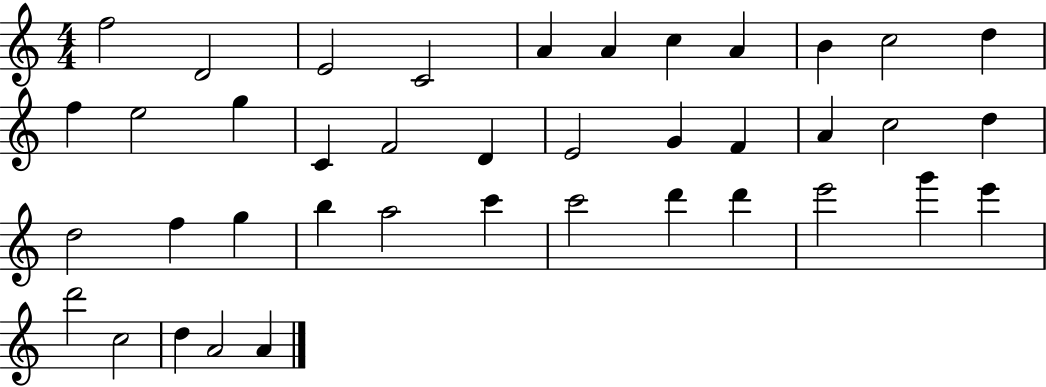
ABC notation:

X:1
T:
M:4/4
L:1/8
K:C
f4 D4 | E4 C4 | A2 A2 c2 A2 | B2 c4 d2 |
f2 e4 g2 | C2 F4 D2 | E4 G2 F2 | A2 c4 d2 |
d4 f2 g2 | b2 a4 c'2 | c'4 d'2 d'2 | e'4 g'2 e'2 |
d'4 c4 | d2 A4 A2 |]